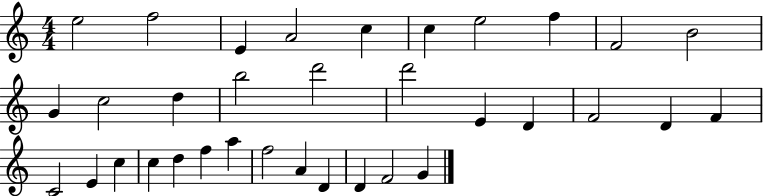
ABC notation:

X:1
T:
M:4/4
L:1/8
K:C
e4 f4 | E2 A4 c2 | c2 e4 f2 | F4 B4 |
G2 c4 d2 | b4 d'4 | d'4 E2 D2 | F4 D2 F2 |
C4 E2 c2 | c2 d2 f2 a2 | f4 A2 D2 | D2 F4 G2 |]